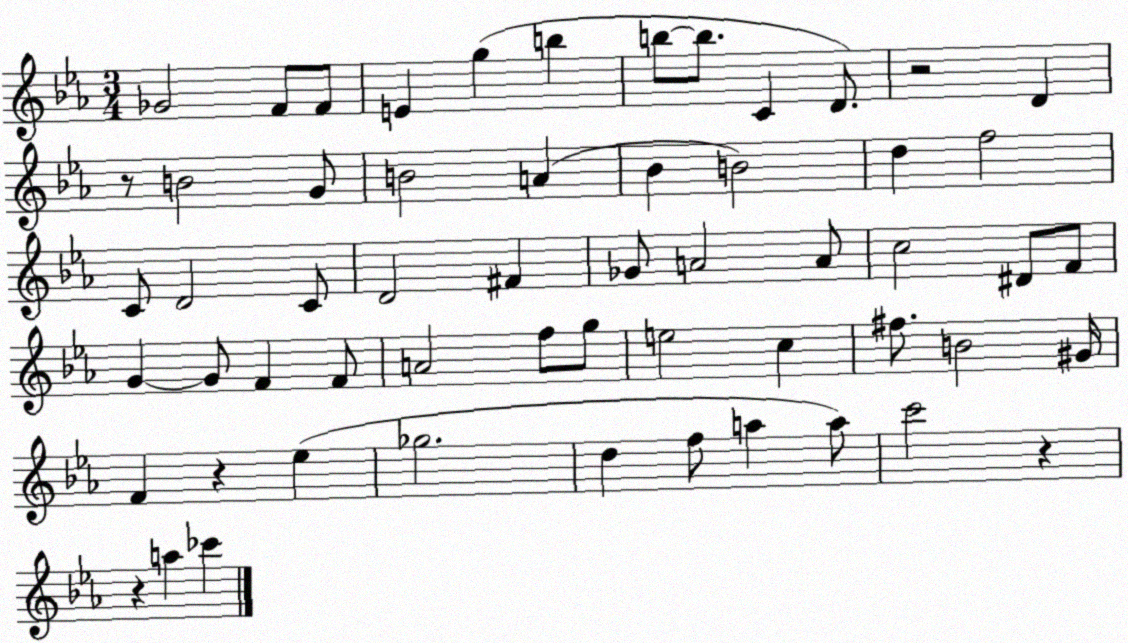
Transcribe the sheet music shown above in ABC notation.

X:1
T:
M:3/4
L:1/8
K:Eb
_G4 F F | =E2 (g2 =b2 | =b- =b3/2 C2 D3/2) | z4 D2 |
z =B4 G | =B4 (=A2 | B2 =B4) | d2 f4 |
C D4 C | D4 ^F2 | _G =A4 =A | c4 ^D F |
G2- G F2 F | =A4 f g | =e4 c2 | ^f3/2 =B4 ^G/2 |
F2 z2 (e2 | _g6 | d2 f =a2 =a) | c'4 z2 |
z2 =a2 _c'2 |]